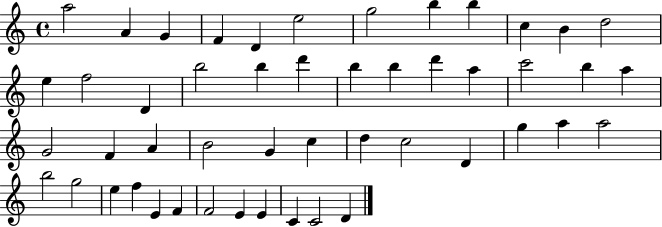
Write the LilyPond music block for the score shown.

{
  \clef treble
  \time 4/4
  \defaultTimeSignature
  \key c \major
  a''2 a'4 g'4 | f'4 d'4 e''2 | g''2 b''4 b''4 | c''4 b'4 d''2 | \break e''4 f''2 d'4 | b''2 b''4 d'''4 | b''4 b''4 d'''4 a''4 | c'''2 b''4 a''4 | \break g'2 f'4 a'4 | b'2 g'4 c''4 | d''4 c''2 d'4 | g''4 a''4 a''2 | \break b''2 g''2 | e''4 f''4 e'4 f'4 | f'2 e'4 e'4 | c'4 c'2 d'4 | \break \bar "|."
}